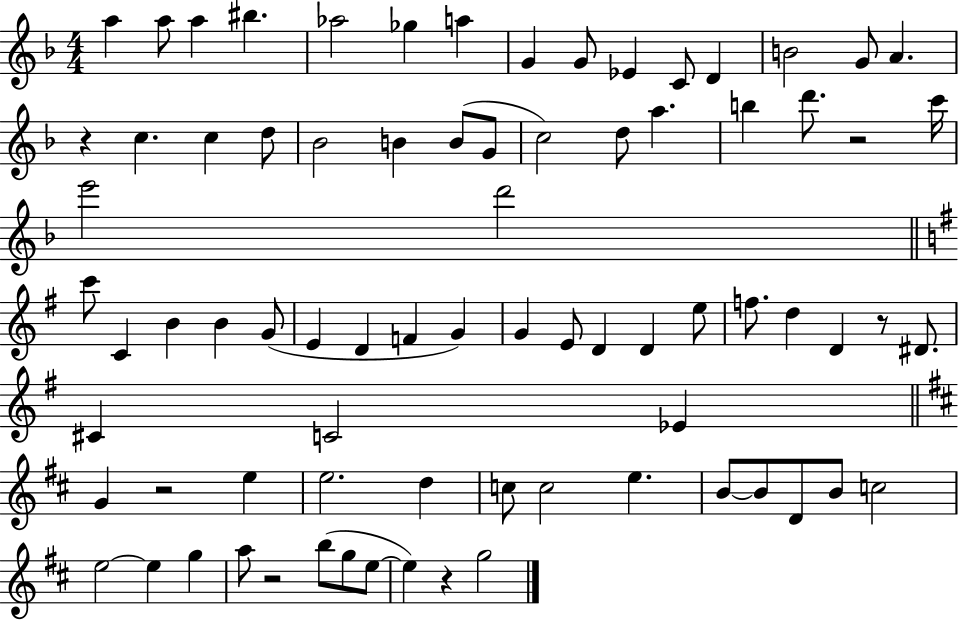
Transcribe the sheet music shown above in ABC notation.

X:1
T:
M:4/4
L:1/8
K:F
a2 a a2 ^b3 | _a4 _g2 =a2 | G2 G _E2 C D2 | =B4 G A3 |
z2 c3 c2 d | B4 =B2 (=B G | c4) d a3 | =b2 d'3/2 z4 c'/2 |
e'4 d'4 ||
K:G
c' C2 B2 B2 (G | E2 D2 =F2 G2) | G2 E D2 D2 e | =f3/2 d2 D2 z ^D3/2 |
^C2 =C4 _E2 ||
K:Bm
G2 z4 e2 | e6 d2 | =c =c4 e3 | B- B D B =c4 |
e4- e2 g2 | a z4 (b g e- | e2) z2 g4 |]